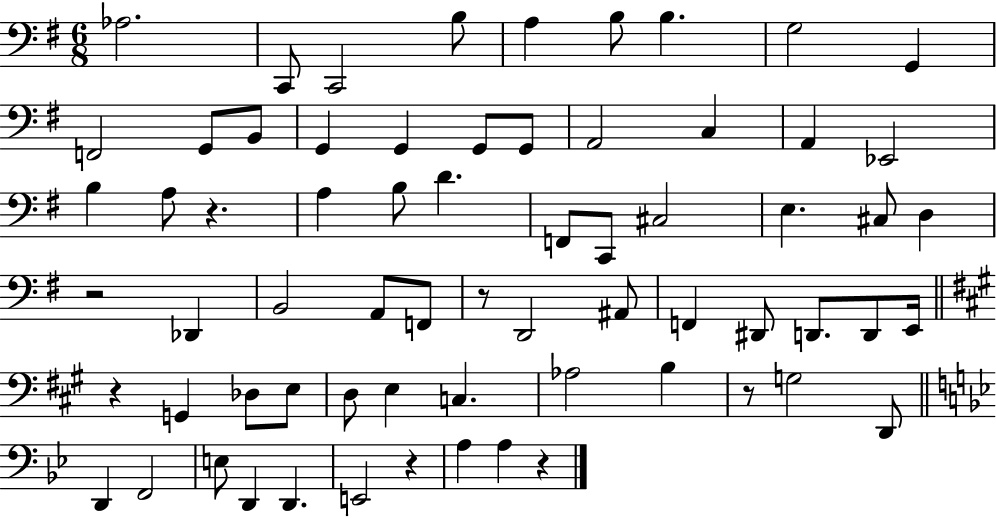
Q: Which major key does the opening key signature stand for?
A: G major